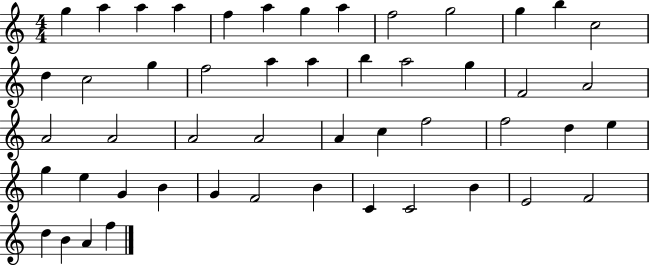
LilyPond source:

{
  \clef treble
  \numericTimeSignature
  \time 4/4
  \key c \major
  g''4 a''4 a''4 a''4 | f''4 a''4 g''4 a''4 | f''2 g''2 | g''4 b''4 c''2 | \break d''4 c''2 g''4 | f''2 a''4 a''4 | b''4 a''2 g''4 | f'2 a'2 | \break a'2 a'2 | a'2 a'2 | a'4 c''4 f''2 | f''2 d''4 e''4 | \break g''4 e''4 g'4 b'4 | g'4 f'2 b'4 | c'4 c'2 b'4 | e'2 f'2 | \break d''4 b'4 a'4 f''4 | \bar "|."
}